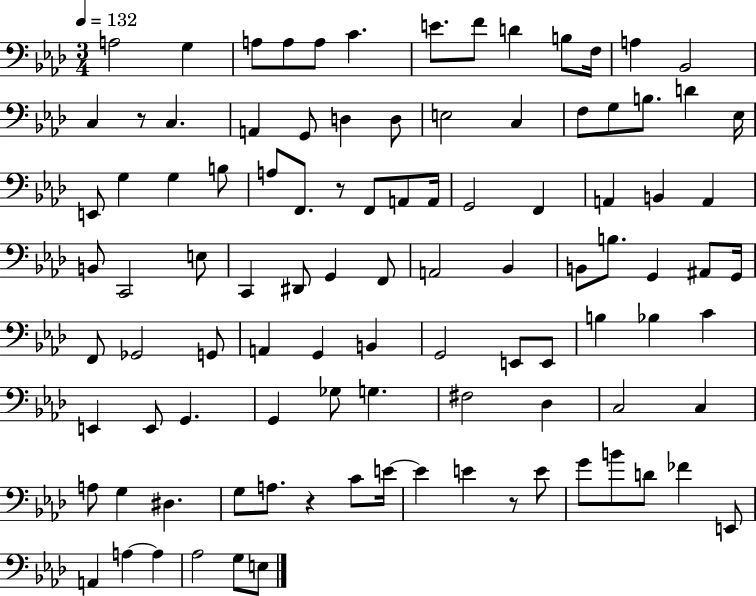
X:1
T:
M:3/4
L:1/8
Q:1/4=132
K:Ab clef=bass
=A,4 G,2 | =A, =A, =A, C3 | =E3/2 F =D2 =B, F,/2 | =A,2 B,,4 |
C,2 z C,3 | =A,,2 G,, =D,2 =D, | =E,4 C,2 | F, G, =B,3/2 =D2 E,/2 |
=E,, G,2 G,2 =B, | =A, F,,3/2 z F,, =A,, =A,,/2 | G,,4 F,,2 | =A,,2 =B,,2 =A,,2 |
=B,, C,,4 =E, | C,,2 ^D,, G,,2 F,, | =A,,4 B,,2 | =B,, =B,3/2 G,,2 ^A,, G,,/2 |
F,, _G,,4 =G,, | =A,,2 G,,2 =B,,2 | G,,4 =E,, =E,, | =B,2 _B,2 C2 |
=E,,2 =E,, G,,3 | G,,2 _G, =G,3 | ^F,4 D,2 | C,4 C,2 |
=A, G,2 ^D,3 | G, =A,3/2 z2 C =E/2- | =E2 =E2 z =E | G =B =D _F2 =E,, |
=A,,2 =A,2- =A,2 | A,4 G, =E, |]